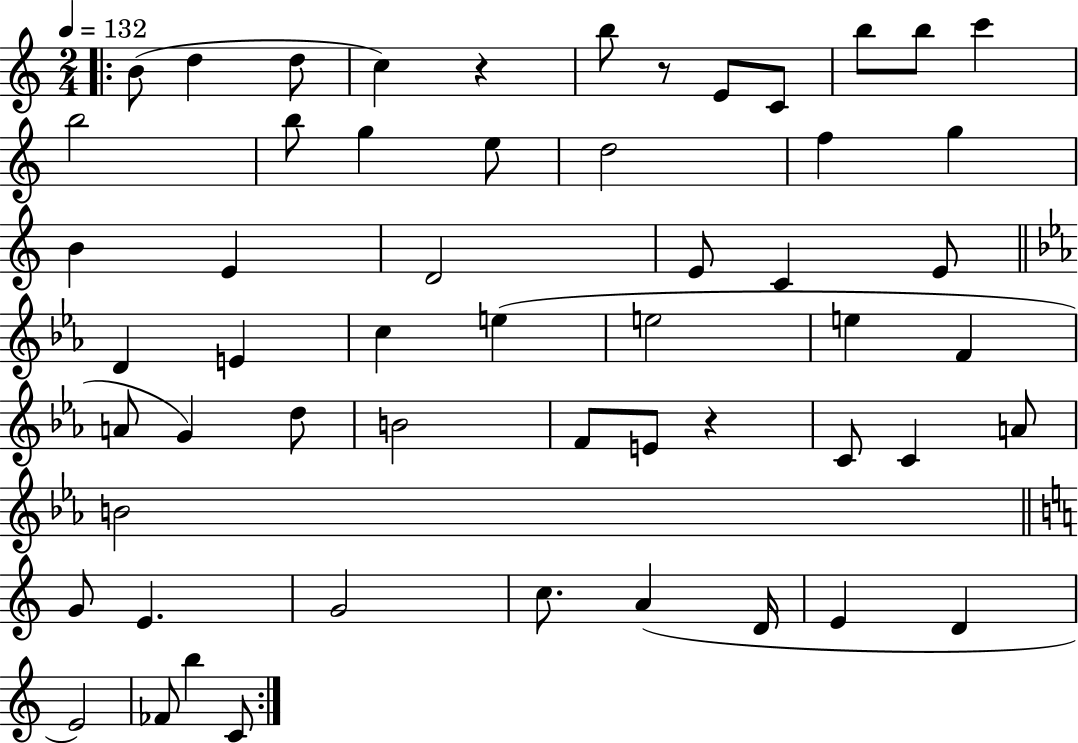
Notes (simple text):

B4/e D5/q D5/e C5/q R/q B5/e R/e E4/e C4/e B5/e B5/e C6/q B5/h B5/e G5/q E5/e D5/h F5/q G5/q B4/q E4/q D4/h E4/e C4/q E4/e D4/q E4/q C5/q E5/q E5/h E5/q F4/q A4/e G4/q D5/e B4/h F4/e E4/e R/q C4/e C4/q A4/e B4/h G4/e E4/q. G4/h C5/e. A4/q D4/s E4/q D4/q E4/h Fb4/e B5/q C4/e